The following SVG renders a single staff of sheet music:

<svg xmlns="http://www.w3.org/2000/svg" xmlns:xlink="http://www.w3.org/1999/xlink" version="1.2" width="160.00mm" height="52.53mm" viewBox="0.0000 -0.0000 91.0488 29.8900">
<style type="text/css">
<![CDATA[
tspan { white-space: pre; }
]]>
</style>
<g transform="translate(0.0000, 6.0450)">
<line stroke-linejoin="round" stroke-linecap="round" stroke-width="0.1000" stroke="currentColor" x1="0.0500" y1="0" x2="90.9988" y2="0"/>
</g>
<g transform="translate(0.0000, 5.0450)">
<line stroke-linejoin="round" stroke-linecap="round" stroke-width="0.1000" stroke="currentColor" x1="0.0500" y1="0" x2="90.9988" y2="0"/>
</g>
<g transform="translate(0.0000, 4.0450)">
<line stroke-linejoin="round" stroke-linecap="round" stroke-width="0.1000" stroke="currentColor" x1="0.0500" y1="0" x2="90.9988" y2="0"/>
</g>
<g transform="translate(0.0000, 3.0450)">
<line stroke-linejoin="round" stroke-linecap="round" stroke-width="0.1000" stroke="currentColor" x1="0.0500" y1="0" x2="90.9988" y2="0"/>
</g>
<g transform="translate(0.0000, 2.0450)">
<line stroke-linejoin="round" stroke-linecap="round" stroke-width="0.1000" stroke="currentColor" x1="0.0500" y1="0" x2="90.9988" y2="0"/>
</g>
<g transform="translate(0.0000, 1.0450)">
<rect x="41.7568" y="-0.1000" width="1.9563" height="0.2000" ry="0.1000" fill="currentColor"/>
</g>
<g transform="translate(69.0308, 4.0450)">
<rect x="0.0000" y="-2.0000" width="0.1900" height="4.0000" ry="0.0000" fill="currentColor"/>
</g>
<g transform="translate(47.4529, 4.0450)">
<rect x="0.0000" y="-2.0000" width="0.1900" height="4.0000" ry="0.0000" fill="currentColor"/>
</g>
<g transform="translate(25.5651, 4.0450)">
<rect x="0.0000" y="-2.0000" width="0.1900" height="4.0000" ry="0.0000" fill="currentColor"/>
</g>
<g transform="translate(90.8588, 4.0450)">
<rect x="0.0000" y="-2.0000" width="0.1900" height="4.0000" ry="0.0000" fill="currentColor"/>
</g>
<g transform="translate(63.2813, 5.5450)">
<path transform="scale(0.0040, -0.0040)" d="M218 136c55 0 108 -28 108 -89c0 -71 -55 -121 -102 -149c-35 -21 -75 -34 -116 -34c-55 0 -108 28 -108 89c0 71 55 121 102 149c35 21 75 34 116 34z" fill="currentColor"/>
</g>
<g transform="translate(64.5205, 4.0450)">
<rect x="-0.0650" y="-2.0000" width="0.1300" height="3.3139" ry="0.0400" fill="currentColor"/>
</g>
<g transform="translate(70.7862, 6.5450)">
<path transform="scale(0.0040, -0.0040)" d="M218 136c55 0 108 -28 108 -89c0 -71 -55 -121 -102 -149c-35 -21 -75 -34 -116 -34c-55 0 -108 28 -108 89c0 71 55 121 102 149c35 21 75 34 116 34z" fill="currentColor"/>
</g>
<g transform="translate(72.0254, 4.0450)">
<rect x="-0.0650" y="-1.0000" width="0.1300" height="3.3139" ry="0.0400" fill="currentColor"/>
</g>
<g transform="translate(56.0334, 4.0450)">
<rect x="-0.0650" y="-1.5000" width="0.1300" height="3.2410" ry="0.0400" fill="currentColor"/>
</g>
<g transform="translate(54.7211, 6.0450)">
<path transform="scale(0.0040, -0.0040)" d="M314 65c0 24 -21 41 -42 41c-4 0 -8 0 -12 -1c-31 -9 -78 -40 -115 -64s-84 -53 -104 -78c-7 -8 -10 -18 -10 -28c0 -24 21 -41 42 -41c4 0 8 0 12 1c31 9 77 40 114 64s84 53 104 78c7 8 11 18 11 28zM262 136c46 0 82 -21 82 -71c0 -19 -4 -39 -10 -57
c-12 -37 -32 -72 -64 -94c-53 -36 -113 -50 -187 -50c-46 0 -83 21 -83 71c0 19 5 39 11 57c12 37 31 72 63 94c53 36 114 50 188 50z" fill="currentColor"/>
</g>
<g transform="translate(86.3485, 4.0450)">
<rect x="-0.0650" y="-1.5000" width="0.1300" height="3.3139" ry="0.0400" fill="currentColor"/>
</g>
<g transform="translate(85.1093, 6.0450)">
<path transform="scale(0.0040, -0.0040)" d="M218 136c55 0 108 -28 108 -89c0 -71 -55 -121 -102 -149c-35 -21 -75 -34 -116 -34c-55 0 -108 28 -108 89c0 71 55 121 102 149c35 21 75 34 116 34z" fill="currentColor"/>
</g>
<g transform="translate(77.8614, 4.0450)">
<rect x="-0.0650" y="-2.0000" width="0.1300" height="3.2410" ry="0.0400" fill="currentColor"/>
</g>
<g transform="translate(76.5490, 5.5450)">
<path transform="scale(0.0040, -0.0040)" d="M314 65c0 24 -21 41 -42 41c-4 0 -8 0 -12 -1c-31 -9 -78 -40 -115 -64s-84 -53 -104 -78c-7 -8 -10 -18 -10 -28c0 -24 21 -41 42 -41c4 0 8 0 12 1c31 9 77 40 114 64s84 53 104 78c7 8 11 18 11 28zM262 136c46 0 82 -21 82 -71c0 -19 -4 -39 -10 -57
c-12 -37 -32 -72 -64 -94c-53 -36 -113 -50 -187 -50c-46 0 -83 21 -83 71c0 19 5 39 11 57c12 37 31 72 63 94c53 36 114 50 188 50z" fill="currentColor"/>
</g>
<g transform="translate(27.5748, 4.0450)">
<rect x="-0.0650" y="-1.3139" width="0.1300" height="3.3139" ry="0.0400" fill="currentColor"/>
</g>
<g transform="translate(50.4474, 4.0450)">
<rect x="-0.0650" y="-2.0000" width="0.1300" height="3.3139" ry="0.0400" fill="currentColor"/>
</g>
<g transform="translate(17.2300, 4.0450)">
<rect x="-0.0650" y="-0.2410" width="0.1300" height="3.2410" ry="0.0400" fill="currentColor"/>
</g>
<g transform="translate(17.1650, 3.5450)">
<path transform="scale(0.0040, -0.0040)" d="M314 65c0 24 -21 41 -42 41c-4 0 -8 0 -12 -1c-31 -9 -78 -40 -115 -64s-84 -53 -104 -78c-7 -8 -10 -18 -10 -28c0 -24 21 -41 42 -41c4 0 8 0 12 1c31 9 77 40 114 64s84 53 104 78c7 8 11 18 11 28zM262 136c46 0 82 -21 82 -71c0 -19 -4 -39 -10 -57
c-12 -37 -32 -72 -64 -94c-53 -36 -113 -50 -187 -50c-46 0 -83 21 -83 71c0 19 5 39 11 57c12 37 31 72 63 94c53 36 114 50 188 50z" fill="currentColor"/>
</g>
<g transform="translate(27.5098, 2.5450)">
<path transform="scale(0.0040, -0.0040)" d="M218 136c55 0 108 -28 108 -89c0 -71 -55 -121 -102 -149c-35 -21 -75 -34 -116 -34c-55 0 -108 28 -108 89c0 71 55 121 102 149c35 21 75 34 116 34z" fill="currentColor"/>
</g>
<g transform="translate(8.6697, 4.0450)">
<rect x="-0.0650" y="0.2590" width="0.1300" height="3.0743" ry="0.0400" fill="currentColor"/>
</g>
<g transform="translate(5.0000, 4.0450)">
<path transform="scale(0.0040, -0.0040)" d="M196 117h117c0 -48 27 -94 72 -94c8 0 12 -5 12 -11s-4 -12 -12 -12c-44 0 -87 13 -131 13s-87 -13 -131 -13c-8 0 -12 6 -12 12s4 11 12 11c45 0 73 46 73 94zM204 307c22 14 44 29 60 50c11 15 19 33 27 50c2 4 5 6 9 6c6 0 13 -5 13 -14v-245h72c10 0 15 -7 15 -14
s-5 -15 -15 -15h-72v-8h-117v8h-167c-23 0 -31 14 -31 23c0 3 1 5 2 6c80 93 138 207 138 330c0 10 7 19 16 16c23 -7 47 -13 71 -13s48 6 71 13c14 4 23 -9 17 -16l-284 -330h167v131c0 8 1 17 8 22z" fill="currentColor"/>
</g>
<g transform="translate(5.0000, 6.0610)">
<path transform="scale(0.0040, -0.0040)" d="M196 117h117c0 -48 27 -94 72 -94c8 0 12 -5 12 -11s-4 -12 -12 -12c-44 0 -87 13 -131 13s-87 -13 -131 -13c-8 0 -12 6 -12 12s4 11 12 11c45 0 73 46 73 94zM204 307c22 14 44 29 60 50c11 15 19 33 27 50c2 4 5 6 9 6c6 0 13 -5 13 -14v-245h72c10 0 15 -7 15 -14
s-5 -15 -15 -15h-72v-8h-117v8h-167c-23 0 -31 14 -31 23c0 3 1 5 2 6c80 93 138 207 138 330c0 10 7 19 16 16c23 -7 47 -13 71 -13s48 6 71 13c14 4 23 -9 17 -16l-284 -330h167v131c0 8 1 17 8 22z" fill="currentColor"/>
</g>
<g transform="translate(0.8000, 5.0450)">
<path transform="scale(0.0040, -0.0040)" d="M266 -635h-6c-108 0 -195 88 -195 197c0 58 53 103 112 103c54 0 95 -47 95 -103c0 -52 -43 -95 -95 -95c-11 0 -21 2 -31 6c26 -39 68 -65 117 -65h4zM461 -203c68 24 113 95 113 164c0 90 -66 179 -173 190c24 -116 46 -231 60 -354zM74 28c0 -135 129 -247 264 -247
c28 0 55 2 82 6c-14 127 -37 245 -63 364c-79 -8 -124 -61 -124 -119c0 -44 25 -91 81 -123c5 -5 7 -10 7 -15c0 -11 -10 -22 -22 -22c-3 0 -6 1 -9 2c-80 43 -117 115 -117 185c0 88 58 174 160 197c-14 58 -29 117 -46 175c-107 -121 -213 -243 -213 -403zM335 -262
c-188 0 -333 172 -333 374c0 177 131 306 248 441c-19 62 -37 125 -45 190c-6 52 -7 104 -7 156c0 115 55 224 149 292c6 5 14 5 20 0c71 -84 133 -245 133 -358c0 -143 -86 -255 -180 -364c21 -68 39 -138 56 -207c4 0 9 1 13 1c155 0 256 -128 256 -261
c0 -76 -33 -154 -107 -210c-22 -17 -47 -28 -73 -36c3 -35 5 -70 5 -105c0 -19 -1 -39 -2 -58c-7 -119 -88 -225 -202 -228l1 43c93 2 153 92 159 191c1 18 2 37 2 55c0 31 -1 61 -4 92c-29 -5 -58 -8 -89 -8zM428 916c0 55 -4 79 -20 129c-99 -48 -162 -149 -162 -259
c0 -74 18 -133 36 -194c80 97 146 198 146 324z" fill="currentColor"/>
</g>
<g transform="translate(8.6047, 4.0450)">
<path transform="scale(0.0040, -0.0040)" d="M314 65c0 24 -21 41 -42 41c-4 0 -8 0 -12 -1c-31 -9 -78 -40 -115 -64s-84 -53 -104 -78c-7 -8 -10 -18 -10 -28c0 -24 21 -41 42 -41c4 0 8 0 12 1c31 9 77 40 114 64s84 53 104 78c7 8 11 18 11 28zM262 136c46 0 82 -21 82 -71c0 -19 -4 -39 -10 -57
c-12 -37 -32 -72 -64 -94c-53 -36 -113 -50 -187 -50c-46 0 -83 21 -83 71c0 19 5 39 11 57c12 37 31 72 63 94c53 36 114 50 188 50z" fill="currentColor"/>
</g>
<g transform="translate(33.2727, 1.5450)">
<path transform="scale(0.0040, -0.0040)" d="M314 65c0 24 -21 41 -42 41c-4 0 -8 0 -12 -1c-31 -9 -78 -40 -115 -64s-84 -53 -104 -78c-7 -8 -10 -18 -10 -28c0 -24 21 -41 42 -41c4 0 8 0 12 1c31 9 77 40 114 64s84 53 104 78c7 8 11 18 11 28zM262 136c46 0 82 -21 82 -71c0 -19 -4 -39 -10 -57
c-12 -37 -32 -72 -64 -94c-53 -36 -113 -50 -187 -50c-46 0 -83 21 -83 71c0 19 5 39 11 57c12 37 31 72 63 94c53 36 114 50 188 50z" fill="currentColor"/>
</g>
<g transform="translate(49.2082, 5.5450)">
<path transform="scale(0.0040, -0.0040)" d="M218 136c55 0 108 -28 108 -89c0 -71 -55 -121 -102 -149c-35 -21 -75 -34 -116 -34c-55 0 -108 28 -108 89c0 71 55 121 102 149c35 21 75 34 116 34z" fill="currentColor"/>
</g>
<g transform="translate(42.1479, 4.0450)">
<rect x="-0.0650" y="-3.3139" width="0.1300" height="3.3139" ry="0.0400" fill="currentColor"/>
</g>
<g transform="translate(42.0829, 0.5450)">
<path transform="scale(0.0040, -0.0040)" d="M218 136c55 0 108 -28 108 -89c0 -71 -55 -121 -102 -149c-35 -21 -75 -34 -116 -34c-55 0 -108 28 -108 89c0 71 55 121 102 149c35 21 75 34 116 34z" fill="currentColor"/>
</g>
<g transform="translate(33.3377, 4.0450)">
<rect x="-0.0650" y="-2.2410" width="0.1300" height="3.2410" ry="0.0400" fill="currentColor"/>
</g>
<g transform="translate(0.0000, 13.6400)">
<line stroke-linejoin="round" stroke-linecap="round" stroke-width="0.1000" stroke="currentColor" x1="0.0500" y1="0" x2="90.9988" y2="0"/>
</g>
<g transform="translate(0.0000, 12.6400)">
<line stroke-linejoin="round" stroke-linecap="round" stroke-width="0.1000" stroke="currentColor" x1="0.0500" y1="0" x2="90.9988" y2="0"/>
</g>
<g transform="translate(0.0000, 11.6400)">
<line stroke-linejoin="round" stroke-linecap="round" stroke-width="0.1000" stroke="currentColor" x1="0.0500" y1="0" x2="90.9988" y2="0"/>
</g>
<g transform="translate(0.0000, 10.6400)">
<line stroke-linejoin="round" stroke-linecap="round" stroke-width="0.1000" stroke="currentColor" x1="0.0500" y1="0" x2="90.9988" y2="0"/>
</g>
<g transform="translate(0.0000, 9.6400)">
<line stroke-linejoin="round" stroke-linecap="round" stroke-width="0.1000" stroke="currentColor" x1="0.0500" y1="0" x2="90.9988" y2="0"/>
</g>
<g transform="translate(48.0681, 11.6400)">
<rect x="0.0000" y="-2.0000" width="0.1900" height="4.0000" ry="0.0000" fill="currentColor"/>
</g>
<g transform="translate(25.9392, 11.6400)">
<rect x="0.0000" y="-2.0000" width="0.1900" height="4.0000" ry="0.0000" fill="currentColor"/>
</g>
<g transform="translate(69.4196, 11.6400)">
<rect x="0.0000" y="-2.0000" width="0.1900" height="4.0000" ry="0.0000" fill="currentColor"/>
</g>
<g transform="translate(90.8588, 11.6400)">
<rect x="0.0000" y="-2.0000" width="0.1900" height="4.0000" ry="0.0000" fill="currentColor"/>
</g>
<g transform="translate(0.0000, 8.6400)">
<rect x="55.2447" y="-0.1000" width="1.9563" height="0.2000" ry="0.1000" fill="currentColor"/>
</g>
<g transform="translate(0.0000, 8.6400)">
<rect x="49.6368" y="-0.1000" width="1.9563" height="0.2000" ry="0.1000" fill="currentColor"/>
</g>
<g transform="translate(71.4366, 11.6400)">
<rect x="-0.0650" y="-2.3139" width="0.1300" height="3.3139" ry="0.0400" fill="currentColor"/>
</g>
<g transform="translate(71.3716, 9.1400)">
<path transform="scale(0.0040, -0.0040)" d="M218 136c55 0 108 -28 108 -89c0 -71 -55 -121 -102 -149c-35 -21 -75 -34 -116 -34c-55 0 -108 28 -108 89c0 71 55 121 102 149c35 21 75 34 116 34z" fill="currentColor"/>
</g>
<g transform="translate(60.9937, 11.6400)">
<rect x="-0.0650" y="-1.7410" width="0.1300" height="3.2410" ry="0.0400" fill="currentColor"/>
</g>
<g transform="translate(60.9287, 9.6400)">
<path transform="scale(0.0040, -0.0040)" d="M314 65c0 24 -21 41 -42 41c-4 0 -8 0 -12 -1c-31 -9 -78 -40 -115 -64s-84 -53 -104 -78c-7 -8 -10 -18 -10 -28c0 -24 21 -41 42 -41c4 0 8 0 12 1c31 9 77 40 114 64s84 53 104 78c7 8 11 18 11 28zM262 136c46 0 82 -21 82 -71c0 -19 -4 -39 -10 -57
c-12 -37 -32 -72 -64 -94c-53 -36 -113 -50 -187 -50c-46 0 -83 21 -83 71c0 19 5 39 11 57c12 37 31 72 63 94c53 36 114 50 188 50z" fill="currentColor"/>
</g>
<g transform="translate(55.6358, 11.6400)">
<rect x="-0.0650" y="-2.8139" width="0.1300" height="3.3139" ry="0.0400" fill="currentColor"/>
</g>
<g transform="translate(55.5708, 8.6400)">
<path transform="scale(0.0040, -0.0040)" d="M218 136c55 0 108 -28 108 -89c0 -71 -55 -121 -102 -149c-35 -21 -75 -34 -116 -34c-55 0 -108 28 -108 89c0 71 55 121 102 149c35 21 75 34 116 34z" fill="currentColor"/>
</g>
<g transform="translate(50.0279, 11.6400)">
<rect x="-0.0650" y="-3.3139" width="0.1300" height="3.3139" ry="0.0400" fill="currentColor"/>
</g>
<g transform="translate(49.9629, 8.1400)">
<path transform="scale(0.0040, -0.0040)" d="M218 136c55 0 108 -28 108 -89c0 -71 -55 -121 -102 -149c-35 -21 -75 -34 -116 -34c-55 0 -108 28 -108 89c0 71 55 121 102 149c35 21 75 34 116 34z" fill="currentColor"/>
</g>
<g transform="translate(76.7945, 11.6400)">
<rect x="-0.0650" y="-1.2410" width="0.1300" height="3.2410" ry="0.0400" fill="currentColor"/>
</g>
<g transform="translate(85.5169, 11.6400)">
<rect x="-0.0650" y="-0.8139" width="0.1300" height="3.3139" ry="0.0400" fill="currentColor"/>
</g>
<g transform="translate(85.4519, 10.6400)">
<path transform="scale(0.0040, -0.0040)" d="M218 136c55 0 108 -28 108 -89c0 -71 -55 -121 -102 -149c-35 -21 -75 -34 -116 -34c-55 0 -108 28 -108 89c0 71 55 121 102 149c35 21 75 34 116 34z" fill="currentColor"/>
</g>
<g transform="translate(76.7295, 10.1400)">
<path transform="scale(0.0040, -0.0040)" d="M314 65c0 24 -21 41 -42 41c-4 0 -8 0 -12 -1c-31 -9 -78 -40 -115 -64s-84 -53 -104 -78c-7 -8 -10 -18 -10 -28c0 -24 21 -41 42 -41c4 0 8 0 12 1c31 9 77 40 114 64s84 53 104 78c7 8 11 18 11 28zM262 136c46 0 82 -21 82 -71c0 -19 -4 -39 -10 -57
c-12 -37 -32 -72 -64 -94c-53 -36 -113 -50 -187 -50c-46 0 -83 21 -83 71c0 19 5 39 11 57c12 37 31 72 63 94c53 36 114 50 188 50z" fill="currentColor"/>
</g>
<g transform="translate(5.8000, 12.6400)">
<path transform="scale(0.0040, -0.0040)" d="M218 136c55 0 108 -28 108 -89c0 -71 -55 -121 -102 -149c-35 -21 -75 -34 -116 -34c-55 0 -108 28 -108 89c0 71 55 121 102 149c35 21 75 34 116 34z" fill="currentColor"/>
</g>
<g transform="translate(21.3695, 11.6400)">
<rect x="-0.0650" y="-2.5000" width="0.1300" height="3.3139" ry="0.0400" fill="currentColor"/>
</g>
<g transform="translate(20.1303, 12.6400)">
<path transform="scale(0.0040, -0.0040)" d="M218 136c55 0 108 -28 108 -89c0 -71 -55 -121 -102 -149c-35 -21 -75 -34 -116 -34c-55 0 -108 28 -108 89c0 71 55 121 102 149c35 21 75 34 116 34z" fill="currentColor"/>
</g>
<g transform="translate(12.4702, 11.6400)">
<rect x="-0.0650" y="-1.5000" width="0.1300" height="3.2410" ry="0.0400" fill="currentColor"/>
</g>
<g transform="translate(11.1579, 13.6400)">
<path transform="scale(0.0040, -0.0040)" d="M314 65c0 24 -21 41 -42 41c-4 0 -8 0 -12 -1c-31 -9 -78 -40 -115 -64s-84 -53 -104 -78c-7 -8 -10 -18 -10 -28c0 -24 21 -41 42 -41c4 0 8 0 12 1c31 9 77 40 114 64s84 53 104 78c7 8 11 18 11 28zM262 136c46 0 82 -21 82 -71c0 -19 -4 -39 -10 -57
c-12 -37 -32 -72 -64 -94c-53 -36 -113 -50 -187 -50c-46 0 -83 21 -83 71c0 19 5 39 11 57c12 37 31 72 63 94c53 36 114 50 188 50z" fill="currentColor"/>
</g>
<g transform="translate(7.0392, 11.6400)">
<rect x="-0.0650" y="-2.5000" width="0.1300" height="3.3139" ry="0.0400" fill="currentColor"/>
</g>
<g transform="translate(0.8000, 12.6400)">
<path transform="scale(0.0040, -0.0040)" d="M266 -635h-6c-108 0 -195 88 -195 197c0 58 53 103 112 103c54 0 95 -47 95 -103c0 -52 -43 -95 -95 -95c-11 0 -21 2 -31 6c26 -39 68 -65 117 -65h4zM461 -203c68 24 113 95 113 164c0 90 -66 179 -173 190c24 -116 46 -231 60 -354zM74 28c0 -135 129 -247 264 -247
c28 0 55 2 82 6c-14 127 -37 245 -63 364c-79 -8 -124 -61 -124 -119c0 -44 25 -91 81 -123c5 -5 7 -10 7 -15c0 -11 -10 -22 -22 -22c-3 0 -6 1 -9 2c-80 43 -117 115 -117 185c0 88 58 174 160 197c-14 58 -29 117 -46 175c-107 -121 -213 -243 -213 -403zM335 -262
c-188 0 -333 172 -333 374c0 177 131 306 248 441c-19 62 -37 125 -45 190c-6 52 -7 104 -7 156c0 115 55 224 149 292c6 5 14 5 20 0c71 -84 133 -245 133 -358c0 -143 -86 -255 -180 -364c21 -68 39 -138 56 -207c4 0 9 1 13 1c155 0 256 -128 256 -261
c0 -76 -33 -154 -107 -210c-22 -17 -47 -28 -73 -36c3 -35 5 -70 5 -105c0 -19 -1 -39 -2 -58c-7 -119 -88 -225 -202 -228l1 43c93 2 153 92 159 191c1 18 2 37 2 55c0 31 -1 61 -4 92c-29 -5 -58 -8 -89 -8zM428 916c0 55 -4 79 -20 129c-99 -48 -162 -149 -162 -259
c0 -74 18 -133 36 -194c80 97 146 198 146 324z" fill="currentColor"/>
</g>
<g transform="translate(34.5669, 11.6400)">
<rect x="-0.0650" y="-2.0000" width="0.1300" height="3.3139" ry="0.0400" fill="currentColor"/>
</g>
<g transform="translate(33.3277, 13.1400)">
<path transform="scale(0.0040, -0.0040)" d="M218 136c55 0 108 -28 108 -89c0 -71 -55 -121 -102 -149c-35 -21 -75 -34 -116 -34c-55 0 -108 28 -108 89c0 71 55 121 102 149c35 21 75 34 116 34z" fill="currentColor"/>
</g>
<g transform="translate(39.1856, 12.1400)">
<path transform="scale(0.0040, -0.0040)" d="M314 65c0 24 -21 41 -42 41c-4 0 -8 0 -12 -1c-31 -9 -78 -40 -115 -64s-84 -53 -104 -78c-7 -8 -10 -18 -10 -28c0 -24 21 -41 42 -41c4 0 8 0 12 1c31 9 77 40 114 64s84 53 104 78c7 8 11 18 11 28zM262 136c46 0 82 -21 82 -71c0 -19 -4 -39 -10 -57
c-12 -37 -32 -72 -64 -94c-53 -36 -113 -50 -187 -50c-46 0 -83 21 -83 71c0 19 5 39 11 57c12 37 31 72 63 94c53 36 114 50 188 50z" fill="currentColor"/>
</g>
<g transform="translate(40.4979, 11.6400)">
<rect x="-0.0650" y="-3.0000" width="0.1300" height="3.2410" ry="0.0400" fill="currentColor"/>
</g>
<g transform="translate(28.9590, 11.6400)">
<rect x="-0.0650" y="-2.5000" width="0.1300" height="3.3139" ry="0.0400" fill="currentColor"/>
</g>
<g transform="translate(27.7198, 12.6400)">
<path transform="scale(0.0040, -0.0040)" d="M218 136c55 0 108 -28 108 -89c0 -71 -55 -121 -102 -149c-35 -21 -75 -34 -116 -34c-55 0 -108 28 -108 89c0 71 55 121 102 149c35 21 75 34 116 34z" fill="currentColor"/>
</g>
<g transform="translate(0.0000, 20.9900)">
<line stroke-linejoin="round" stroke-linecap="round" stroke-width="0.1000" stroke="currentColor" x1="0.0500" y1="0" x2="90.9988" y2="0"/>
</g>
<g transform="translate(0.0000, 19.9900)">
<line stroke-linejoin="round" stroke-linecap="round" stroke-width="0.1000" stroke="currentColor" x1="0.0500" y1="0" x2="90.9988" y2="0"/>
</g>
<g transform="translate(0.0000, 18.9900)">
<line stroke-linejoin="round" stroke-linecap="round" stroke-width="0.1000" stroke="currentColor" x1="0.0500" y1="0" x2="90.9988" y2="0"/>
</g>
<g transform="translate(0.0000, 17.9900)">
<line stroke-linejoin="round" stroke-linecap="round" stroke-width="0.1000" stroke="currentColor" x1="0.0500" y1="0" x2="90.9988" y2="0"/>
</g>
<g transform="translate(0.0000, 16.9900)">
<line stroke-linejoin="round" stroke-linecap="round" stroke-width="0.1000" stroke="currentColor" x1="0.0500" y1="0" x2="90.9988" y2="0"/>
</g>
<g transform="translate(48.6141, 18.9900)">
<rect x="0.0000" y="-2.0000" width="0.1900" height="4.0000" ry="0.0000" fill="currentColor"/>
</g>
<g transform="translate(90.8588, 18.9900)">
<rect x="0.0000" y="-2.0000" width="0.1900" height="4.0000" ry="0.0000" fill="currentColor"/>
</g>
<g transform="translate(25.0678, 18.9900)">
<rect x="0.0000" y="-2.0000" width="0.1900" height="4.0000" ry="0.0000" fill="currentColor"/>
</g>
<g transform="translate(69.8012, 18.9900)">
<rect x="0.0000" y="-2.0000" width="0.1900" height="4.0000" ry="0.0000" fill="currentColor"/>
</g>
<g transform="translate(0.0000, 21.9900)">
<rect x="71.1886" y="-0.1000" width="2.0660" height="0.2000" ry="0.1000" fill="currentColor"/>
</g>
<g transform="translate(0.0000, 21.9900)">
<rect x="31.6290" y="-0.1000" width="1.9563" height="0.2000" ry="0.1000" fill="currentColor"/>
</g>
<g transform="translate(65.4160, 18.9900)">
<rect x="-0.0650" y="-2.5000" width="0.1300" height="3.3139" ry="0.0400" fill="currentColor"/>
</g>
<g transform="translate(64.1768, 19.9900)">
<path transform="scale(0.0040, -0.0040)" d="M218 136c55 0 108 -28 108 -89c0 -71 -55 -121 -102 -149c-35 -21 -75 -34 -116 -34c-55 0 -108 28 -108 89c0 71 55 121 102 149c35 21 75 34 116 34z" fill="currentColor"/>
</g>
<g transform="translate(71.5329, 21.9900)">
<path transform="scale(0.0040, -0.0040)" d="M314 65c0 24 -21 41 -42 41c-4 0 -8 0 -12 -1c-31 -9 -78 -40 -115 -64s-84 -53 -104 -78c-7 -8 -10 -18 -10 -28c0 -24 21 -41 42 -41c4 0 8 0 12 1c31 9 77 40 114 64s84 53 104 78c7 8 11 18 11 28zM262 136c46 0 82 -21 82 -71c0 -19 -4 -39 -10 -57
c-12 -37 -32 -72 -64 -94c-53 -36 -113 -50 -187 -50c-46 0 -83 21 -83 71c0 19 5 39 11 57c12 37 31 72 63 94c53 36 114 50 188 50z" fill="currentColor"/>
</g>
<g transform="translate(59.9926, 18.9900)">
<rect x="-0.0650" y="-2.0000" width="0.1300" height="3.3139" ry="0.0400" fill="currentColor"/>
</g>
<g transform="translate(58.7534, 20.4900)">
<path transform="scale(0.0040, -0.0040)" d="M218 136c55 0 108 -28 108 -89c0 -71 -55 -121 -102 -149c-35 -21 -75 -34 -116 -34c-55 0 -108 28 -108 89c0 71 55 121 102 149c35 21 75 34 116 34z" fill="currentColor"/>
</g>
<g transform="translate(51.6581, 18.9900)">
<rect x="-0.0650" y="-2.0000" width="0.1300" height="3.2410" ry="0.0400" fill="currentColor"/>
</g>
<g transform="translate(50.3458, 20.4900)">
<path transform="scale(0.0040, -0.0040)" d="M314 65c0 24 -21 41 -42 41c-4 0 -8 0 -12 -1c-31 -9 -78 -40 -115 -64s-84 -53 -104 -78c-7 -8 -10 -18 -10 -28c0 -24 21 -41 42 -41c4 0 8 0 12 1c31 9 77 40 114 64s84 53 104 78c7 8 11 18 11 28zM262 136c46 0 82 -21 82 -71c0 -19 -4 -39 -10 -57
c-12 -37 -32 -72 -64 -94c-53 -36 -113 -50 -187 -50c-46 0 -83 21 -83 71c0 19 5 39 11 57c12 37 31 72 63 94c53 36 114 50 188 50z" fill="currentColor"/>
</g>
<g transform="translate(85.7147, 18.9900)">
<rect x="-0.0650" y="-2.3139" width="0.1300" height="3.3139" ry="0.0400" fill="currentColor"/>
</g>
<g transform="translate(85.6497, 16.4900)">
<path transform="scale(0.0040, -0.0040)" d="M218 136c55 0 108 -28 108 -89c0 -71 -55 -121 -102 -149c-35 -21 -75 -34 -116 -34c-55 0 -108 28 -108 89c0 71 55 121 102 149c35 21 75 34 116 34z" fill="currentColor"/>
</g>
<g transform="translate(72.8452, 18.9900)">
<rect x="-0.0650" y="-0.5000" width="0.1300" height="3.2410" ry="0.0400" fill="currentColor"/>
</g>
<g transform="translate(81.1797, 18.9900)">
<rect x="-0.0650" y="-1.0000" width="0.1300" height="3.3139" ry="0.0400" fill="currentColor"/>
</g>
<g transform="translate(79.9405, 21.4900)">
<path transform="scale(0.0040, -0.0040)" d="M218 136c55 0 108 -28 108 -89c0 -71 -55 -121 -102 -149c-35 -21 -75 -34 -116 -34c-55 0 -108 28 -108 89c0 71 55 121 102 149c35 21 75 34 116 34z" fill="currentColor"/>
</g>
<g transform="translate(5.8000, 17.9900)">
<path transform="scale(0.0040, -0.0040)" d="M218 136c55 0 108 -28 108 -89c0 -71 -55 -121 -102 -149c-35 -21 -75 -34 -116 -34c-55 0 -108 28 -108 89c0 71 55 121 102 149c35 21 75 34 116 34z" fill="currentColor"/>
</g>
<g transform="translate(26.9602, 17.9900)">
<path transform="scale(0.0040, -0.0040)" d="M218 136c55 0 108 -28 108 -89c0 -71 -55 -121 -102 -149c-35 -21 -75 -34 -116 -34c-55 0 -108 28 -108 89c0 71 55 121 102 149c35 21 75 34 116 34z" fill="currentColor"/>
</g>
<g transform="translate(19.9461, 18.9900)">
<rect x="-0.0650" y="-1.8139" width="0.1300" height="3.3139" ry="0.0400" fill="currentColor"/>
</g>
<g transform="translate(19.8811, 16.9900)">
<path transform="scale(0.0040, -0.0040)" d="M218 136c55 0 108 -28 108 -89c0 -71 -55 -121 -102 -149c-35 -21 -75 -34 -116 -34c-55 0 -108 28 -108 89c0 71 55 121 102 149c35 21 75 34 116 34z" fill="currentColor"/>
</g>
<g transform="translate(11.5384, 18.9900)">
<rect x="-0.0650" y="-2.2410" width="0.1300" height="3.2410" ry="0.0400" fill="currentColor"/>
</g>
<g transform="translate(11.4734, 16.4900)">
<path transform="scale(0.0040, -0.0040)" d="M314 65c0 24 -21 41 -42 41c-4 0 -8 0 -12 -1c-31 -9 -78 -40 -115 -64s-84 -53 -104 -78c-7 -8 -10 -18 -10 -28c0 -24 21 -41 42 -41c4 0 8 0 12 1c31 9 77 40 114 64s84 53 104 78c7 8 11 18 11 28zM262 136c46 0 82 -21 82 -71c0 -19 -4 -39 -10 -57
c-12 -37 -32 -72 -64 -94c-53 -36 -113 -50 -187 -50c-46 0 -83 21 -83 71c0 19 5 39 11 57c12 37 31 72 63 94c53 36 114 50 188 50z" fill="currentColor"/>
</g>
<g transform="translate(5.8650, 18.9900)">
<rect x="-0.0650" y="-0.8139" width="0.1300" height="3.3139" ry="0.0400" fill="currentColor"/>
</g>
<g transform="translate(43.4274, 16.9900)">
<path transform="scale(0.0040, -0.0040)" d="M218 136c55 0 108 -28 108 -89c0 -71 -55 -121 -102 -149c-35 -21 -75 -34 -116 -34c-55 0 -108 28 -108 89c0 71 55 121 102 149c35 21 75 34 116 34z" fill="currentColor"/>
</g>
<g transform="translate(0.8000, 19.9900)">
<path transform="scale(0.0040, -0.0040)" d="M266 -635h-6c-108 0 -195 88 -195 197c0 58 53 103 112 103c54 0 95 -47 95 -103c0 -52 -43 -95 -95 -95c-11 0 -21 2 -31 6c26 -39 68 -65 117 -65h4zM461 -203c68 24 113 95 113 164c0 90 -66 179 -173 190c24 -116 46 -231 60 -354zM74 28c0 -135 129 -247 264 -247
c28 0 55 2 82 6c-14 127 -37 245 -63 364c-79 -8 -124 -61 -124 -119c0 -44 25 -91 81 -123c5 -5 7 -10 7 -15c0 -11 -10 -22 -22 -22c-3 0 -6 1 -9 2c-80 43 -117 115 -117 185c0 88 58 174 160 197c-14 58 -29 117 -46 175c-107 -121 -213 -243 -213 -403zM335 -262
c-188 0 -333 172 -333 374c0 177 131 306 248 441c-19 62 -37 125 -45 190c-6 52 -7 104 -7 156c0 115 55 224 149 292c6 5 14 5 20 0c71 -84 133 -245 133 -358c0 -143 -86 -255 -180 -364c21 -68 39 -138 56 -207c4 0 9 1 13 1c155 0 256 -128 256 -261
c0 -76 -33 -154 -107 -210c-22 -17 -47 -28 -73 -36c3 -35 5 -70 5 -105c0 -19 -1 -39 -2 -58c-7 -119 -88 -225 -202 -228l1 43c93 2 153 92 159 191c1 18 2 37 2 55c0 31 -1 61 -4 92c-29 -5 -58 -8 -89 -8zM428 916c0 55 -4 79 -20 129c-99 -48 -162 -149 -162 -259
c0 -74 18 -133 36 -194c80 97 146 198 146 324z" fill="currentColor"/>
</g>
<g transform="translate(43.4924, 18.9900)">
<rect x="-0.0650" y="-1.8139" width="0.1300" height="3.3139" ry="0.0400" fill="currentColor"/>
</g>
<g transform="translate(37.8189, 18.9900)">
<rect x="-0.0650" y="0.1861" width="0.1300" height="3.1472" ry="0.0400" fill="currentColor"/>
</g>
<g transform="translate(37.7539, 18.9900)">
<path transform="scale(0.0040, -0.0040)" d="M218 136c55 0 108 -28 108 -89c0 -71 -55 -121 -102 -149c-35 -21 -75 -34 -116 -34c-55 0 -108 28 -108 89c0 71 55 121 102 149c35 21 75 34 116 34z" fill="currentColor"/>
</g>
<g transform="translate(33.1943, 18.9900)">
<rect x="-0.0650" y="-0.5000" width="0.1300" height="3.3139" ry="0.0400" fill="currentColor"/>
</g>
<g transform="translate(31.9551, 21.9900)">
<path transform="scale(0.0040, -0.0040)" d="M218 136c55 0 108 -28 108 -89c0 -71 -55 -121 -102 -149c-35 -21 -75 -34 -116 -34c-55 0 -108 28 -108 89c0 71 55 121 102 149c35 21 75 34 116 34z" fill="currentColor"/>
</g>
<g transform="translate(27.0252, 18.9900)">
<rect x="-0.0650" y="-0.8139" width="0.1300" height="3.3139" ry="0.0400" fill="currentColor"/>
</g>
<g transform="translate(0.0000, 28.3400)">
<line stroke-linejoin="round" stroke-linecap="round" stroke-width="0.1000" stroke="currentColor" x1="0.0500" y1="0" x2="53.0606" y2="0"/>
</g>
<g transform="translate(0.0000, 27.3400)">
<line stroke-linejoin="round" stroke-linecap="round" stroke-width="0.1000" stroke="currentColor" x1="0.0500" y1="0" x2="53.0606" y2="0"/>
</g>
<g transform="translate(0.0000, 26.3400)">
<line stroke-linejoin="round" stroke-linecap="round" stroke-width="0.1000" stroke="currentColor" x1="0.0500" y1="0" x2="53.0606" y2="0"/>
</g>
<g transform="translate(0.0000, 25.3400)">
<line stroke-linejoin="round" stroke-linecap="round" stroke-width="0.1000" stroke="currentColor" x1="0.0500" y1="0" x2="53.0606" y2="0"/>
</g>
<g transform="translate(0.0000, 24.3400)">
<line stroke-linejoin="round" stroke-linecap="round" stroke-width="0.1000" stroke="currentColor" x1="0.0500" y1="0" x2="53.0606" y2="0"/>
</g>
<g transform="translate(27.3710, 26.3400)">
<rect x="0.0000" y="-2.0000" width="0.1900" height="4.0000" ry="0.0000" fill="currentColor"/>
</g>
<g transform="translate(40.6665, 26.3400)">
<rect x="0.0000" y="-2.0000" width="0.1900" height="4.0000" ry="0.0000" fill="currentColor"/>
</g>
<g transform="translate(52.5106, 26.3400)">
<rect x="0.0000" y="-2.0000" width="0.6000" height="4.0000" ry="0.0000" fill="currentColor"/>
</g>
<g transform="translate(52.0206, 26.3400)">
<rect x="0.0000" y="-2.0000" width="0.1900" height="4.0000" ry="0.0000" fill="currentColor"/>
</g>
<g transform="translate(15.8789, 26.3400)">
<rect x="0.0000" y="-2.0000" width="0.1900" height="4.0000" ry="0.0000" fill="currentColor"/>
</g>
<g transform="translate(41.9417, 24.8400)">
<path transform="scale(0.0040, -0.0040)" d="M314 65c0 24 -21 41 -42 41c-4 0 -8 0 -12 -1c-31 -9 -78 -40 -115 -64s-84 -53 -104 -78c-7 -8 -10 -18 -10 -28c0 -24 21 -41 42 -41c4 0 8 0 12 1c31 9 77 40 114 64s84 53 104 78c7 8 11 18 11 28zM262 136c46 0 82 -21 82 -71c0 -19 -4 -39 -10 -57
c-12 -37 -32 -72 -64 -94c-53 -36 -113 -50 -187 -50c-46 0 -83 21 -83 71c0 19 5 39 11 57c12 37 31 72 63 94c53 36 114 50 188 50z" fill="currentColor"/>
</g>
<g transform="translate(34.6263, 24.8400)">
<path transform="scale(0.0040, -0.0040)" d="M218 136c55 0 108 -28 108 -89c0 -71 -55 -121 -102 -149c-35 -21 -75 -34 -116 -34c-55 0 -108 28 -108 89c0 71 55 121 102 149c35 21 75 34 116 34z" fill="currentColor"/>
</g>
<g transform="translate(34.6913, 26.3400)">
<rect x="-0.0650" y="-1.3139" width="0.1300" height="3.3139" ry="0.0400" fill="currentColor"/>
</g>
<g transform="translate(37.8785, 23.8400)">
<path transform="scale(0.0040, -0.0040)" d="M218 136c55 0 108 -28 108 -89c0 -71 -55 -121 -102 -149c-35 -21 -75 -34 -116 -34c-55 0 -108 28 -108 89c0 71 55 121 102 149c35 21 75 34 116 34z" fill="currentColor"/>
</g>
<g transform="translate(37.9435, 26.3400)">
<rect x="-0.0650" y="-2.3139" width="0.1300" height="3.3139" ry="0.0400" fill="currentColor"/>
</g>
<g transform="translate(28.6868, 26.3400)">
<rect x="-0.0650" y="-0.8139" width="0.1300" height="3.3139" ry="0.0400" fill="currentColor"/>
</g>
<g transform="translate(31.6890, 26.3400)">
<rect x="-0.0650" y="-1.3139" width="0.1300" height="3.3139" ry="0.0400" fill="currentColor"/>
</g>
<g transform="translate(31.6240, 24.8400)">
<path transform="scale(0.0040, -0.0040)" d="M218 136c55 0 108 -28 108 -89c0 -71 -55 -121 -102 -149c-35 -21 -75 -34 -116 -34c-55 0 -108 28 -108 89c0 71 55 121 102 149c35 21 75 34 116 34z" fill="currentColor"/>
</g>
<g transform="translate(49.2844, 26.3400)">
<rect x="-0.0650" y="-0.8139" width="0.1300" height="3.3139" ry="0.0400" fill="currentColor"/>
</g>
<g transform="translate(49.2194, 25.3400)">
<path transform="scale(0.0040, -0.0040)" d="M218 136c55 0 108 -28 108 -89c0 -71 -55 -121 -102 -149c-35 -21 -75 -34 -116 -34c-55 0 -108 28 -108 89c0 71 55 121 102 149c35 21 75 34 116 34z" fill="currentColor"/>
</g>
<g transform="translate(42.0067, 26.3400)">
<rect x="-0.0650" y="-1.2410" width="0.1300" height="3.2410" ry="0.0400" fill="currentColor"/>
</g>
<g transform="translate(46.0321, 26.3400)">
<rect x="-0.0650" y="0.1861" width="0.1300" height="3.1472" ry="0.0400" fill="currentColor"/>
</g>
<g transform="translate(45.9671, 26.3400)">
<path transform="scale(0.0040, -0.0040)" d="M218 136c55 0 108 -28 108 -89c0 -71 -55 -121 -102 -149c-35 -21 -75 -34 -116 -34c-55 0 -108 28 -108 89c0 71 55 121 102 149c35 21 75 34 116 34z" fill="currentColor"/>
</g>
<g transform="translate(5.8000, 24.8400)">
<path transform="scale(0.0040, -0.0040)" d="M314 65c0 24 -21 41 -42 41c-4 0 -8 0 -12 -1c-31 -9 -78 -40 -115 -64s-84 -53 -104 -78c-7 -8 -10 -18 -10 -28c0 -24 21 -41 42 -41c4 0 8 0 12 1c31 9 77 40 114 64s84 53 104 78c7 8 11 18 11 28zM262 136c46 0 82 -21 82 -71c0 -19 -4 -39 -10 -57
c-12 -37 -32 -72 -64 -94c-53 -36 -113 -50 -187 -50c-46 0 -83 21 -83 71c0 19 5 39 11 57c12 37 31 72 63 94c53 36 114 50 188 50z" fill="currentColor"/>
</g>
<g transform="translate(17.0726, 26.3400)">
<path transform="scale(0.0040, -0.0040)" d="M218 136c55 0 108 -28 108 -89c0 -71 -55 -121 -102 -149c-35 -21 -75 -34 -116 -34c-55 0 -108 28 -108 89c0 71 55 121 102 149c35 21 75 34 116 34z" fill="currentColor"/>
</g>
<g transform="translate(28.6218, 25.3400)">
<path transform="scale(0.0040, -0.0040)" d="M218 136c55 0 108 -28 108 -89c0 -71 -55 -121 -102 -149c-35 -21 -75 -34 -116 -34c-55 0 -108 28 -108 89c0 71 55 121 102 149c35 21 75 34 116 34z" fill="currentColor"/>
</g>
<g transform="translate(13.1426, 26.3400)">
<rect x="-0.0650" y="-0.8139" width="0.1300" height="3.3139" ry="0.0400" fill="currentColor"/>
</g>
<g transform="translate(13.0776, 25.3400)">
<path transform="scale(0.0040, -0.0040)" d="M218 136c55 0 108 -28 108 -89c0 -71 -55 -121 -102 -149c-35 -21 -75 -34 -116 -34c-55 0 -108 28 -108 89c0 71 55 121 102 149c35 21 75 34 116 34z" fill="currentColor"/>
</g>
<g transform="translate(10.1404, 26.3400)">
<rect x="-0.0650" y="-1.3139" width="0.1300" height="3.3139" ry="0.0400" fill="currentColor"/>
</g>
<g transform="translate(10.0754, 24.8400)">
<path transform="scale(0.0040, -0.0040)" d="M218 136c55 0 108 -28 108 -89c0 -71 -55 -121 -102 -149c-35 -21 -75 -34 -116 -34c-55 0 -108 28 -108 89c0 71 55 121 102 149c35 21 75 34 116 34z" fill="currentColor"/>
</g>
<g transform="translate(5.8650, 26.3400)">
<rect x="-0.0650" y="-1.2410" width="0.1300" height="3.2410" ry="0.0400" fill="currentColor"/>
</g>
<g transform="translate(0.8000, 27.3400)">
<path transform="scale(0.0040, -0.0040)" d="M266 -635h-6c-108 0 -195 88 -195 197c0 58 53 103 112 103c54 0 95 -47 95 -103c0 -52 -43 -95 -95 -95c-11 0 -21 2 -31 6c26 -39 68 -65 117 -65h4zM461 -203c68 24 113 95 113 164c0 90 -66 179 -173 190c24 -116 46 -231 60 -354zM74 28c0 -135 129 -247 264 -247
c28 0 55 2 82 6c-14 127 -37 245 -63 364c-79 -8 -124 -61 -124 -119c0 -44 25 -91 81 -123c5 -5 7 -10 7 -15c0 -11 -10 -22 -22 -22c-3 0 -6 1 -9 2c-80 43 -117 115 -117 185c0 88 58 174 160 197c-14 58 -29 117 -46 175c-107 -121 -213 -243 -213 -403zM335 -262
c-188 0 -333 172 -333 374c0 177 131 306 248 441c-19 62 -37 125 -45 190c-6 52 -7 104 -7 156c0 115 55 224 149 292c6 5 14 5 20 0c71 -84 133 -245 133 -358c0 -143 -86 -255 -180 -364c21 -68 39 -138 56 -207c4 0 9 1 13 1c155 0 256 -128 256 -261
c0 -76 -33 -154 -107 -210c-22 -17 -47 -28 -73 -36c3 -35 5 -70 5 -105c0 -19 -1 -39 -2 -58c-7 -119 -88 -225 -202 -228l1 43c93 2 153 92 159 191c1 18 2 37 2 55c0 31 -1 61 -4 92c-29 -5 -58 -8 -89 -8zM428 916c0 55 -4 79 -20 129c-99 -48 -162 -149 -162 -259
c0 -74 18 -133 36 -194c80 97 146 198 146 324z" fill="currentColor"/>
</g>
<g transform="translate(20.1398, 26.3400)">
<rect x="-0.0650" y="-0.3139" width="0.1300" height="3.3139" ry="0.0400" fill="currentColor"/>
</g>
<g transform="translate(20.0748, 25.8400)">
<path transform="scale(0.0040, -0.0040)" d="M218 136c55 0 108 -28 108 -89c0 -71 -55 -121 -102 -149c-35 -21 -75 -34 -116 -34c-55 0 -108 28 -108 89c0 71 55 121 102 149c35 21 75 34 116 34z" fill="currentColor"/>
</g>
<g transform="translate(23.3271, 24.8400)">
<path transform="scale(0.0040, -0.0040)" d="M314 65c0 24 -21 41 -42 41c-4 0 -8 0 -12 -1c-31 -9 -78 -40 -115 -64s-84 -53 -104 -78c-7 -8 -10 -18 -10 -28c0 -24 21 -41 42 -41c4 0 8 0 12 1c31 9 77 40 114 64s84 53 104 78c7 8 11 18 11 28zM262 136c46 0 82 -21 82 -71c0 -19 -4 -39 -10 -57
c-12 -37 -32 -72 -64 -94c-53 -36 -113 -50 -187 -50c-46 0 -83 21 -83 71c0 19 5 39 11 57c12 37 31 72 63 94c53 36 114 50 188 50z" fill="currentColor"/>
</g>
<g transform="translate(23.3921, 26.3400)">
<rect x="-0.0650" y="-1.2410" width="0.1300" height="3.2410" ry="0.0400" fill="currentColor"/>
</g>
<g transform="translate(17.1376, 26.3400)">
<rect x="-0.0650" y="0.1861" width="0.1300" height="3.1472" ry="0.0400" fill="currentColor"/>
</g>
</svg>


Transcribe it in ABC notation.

X:1
T:
M:4/4
L:1/8
K:C
B4 c4 | e2 g4 b2 | F2 E4 F2 | D2 F4 E2 |
G2 E4 G2 | G2 F2 A4 | b2 a2 f4 | g2 e4 d2 |
d2 g4 f2 | d2 C2 B2 f2 | F4 F2 G2 | C4 D2 g2 |
e4 e2 d2 | B2 c2 e4 | d2 e2 e2 g2 | e4 B2 d2 |]